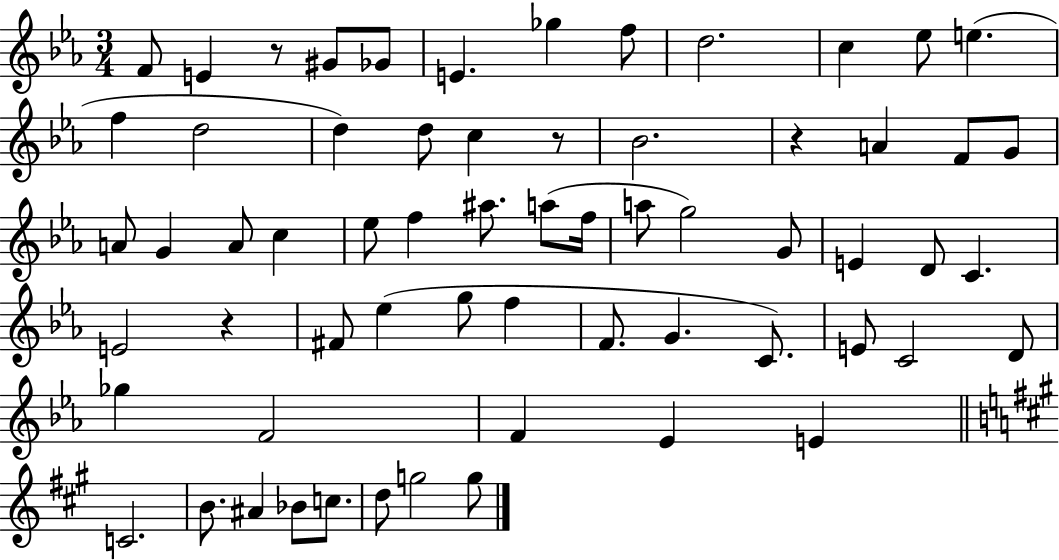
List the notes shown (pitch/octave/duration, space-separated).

F4/e E4/q R/e G#4/e Gb4/e E4/q. Gb5/q F5/e D5/h. C5/q Eb5/e E5/q. F5/q D5/h D5/q D5/e C5/q R/e Bb4/h. R/q A4/q F4/e G4/e A4/e G4/q A4/e C5/q Eb5/e F5/q A#5/e. A5/e F5/s A5/e G5/h G4/e E4/q D4/e C4/q. E4/h R/q F#4/e Eb5/q G5/e F5/q F4/e. G4/q. C4/e. E4/e C4/h D4/e Gb5/q F4/h F4/q Eb4/q E4/q C4/h. B4/e. A#4/q Bb4/e C5/e. D5/e G5/h G5/e